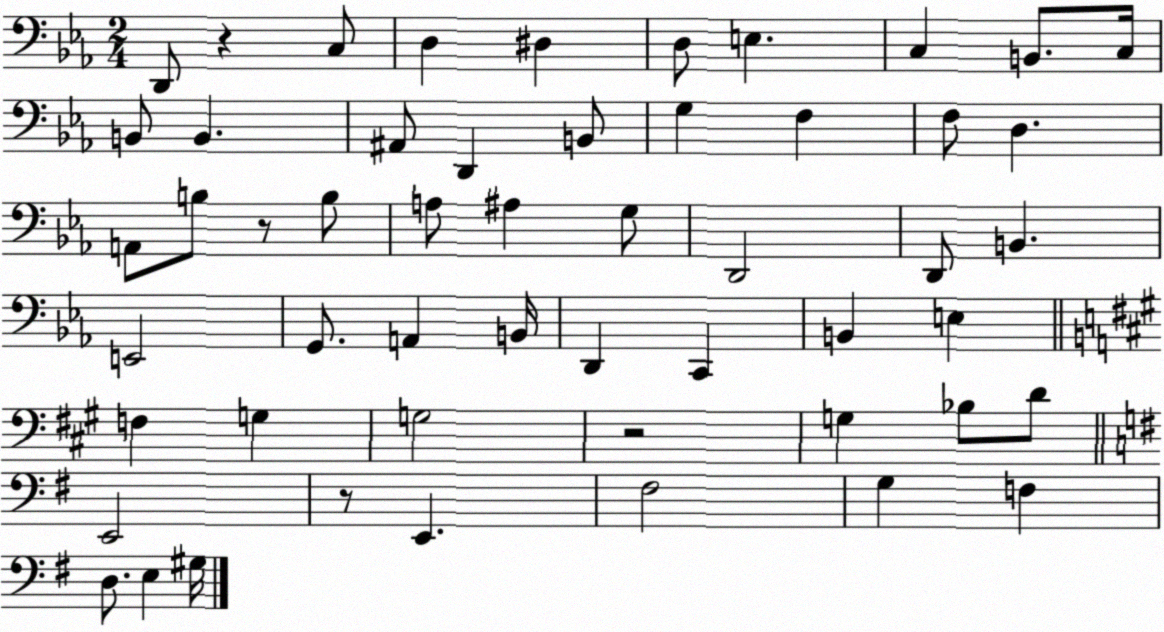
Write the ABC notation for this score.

X:1
T:
M:2/4
L:1/8
K:Eb clef=bass
D,, z2 C, | D,2 ^D,2 | D, =E,3 | C,2 =B,,3/2 C,/2 |
=B,, =B,,3 | ^A,, D,,2 =B,, | G,2 F,2 | F, D,3 |
=A,, =B, z =B, | =A, ^A,2 G, | D,,4 | D,, =B,,3 |
=E,,4 | G,,3/2 =A,,2 =B,,/2 | D,,2 C,,2 | =B,,2 =E,2 ||
K:A clef=bass
=F,2 =G,2 | =G,4 | z4 | =G,2 _B, D ||
K:Em clef=bass
E,,4 | z E,,3 | F,4 | G,2 =F,2 |
D,3/2 E,2 ^G,/2 |]